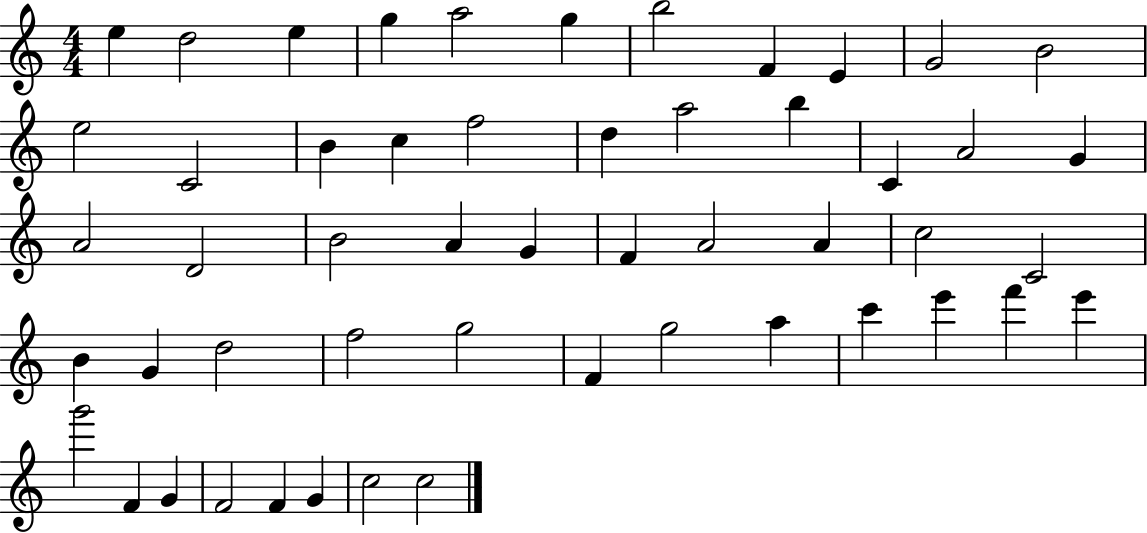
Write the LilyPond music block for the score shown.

{
  \clef treble
  \numericTimeSignature
  \time 4/4
  \key c \major
  e''4 d''2 e''4 | g''4 a''2 g''4 | b''2 f'4 e'4 | g'2 b'2 | \break e''2 c'2 | b'4 c''4 f''2 | d''4 a''2 b''4 | c'4 a'2 g'4 | \break a'2 d'2 | b'2 a'4 g'4 | f'4 a'2 a'4 | c''2 c'2 | \break b'4 g'4 d''2 | f''2 g''2 | f'4 g''2 a''4 | c'''4 e'''4 f'''4 e'''4 | \break g'''2 f'4 g'4 | f'2 f'4 g'4 | c''2 c''2 | \bar "|."
}